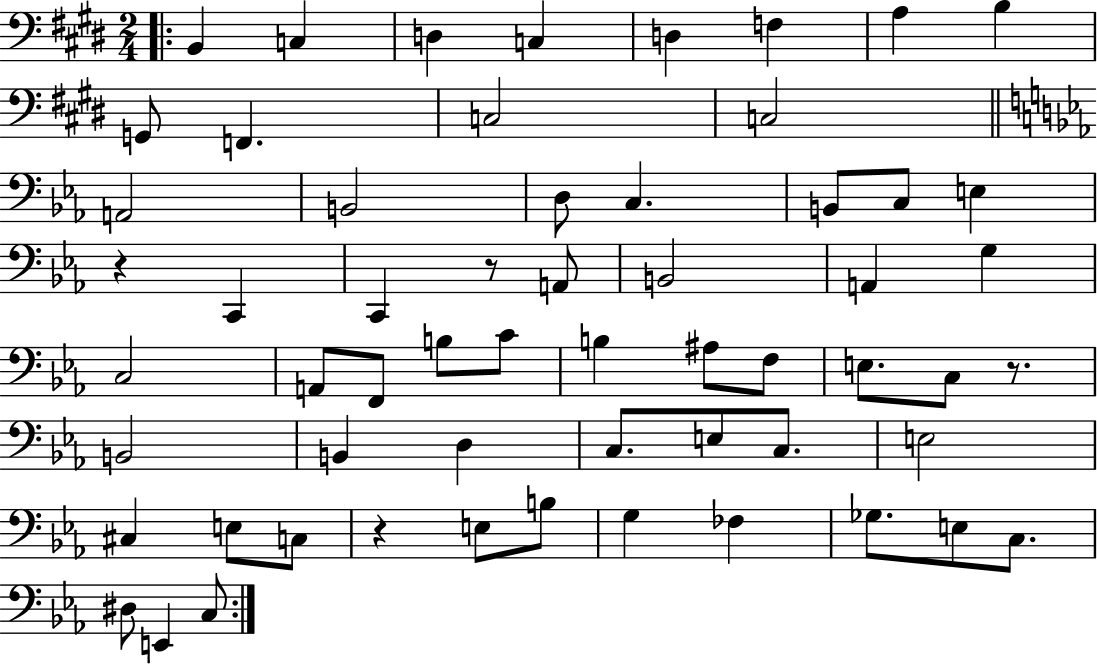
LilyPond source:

{
  \clef bass
  \numericTimeSignature
  \time 2/4
  \key e \major
  \repeat volta 2 { \bar ".|:" b,4 c4 | d4 c4 | d4 f4 | a4 b4 | \break g,8 f,4. | c2 | c2 | \bar "||" \break \key ees \major a,2 | b,2 | d8 c4. | b,8 c8 e4 | \break r4 c,4 | c,4 r8 a,8 | b,2 | a,4 g4 | \break c2 | a,8 f,8 b8 c'8 | b4 ais8 f8 | e8. c8 r8. | \break b,2 | b,4 d4 | c8. e8 c8. | e2 | \break cis4 e8 c8 | r4 e8 b8 | g4 fes4 | ges8. e8 c8. | \break dis8 e,4 c8 | }
}